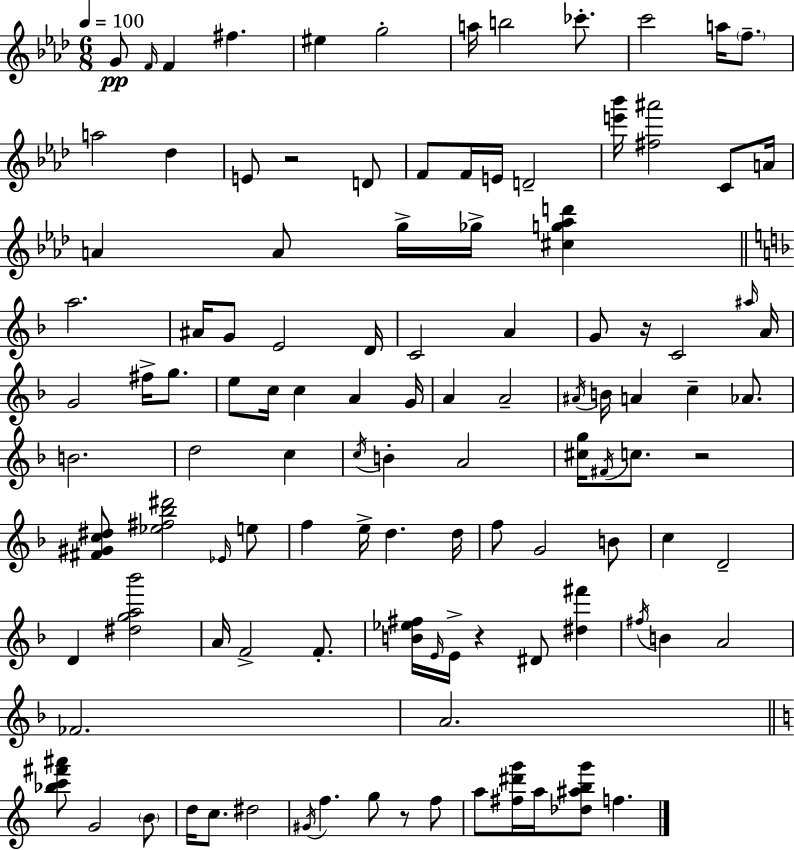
{
  \clef treble
  \numericTimeSignature
  \time 6/8
  \key f \minor
  \tempo 4 = 100
  g'8\pp \grace { f'16 } f'4 fis''4. | eis''4 g''2-. | a''16 b''2 ces'''8.-. | c'''2 a''16 \parenthesize f''8.-- | \break a''2 des''4 | e'8 r2 d'8 | f'8 f'16 e'16 d'2-- | <e''' bes'''>16 <fis'' ais'''>2 c'8 a'16 | \break a'4 a'8 g''16-> ges''16-> <cis'' g'' aes'' d'''>4 | \bar "||" \break \key d \minor a''2. | ais'16 g'8 e'2 d'16 | c'2 a'4 | g'8 r16 c'2 \grace { ais''16 } a'16 | \break g'2 fis''16-> g''8. | e''8 c''16 c''4 a'4 g'16 | a'4 a'2-- | \acciaccatura { ais'16 } b'16 a'4 c''4-- aes'8. | \break b'2. | d''2 c''4 | \acciaccatura { c''16 } b'4-. a'2 | <cis'' g''>16 \acciaccatura { fis'16 } c''8. r2 | \break <fis' gis' c'' dis''>8 <ees'' fis'' bes'' dis'''>2 \grace { ees'16 } e''8 | f''4 e''16-> d''4. d''16 | f''8 g'2 b'8 | c''4 d'2-- | \break d'4 <dis'' g'' a'' bes'''>2 | a'16 f'2-> f'8.-. | <b' ees'' fis''>16 \grace { e'16 } e'16-> r4 dis'8 <dis'' fis'''>4 | \acciaccatura { fis''16 } b'4 a'2 | \break fes'2. | a'2. | \bar "||" \break \key c \major <bes'' c''' fis''' ais'''>8 g'2 \parenthesize b'8 | d''16 c''8. dis''2 | \acciaccatura { gis'16 } f''4. g''8 r8 f''8 | a''8 <fis'' dis''' g'''>16 a''16 <des'' ais'' b'' g'''>8 f''4. | \break \bar "|."
}